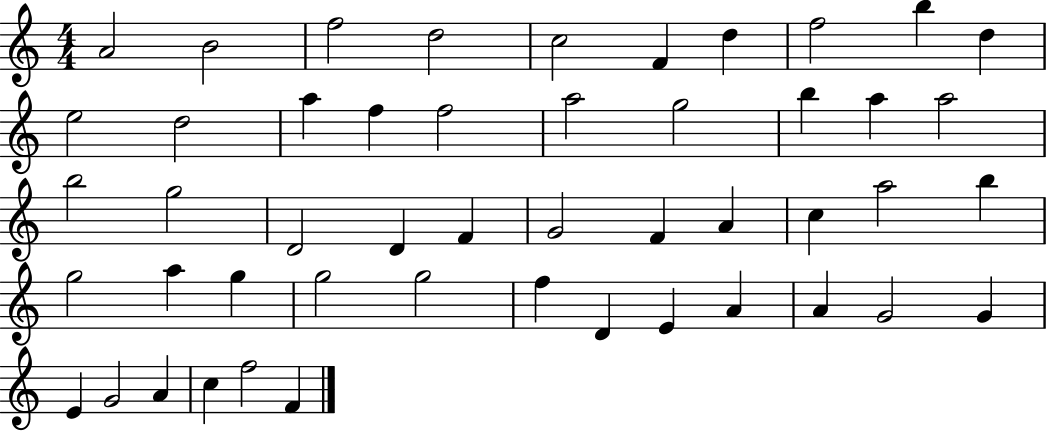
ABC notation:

X:1
T:
M:4/4
L:1/8
K:C
A4 B4 | f4 d4 | c4 F2 d2 | f4 b2 d2 |
e4 d4 | a2 f2 f4 | a4 g4 | b2 a2 a4 |
b4 g4 | D4 D2 F2 | G4 F2 A2 | c2 a4 b2 |
g4 a2 g2 | g4 g4 | f2 D2 E2 A2 | A2 G4 G2 |
E2 G4 A2 | c2 f4 F2 |]